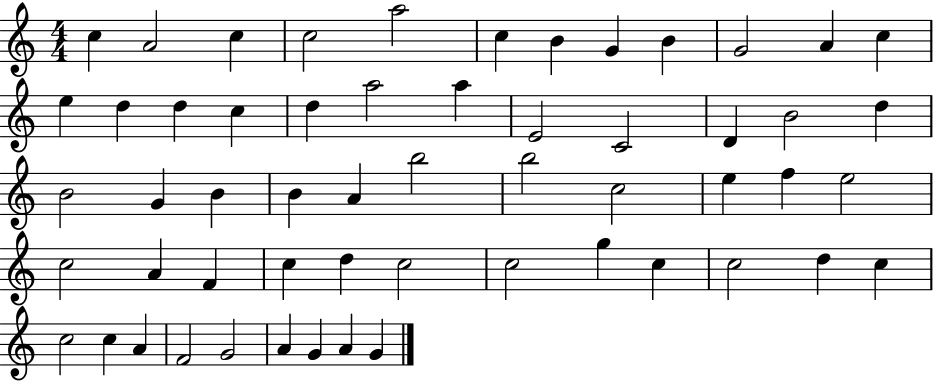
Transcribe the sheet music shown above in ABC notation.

X:1
T:
M:4/4
L:1/8
K:C
c2 A4 c2 | c4 a4 | c2 B2 G2 B2 | G4 A2 c2 |
e2 d2 d2 c2 | d2 a4 a2 | E4 C4 | D2 B4 d2 |
B4 G2 B2 | B2 A2 b4 | b4 c4 | e2 f2 e4 |
c4 A2 F2 | c2 d2 c4 | c4 g2 c2 | c4 d2 c2 |
c4 c2 A2 | F4 G4 | A2 G2 A2 G2 |]